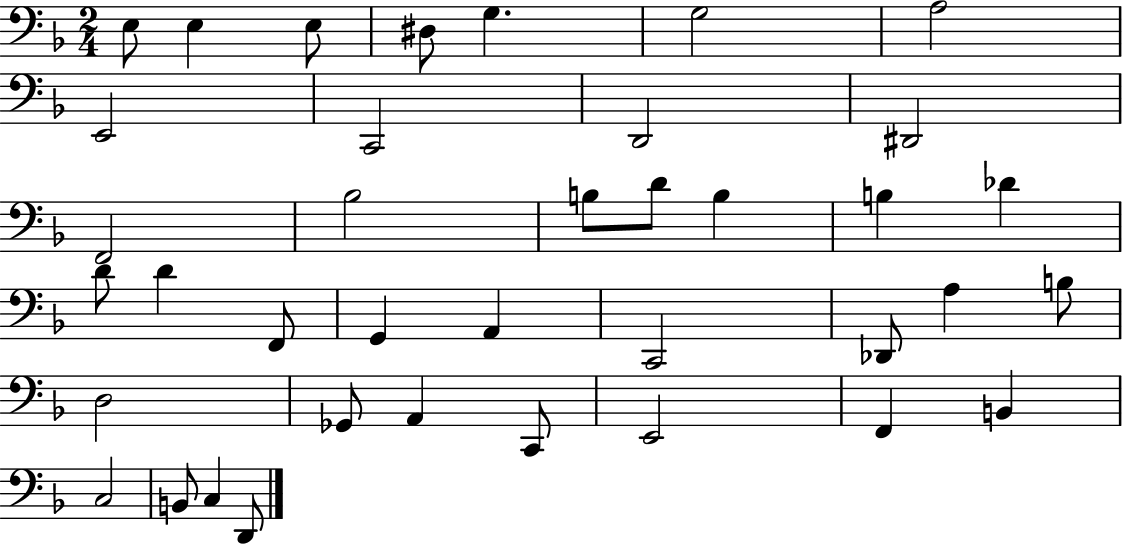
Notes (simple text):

E3/e E3/q E3/e D#3/e G3/q. G3/h A3/h E2/h C2/h D2/h D#2/h F2/h Bb3/h B3/e D4/e B3/q B3/q Db4/q D4/e D4/q F2/e G2/q A2/q C2/h Db2/e A3/q B3/e D3/h Gb2/e A2/q C2/e E2/h F2/q B2/q C3/h B2/e C3/q D2/e